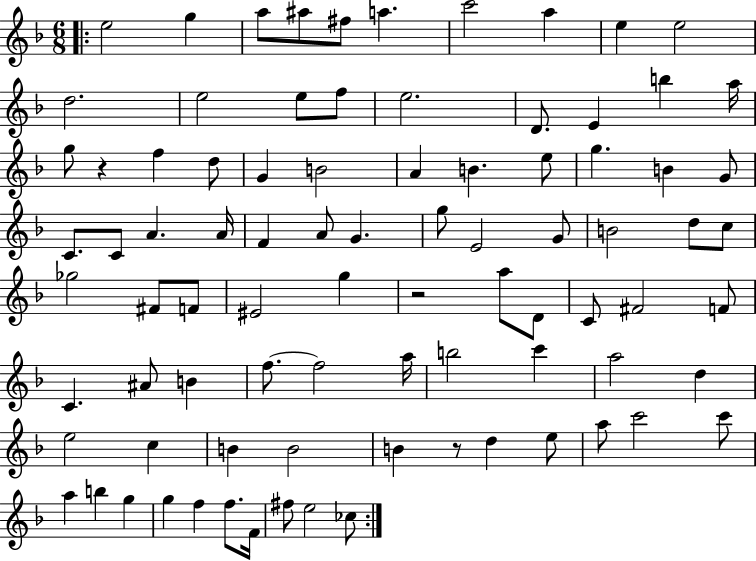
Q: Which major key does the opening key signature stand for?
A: F major